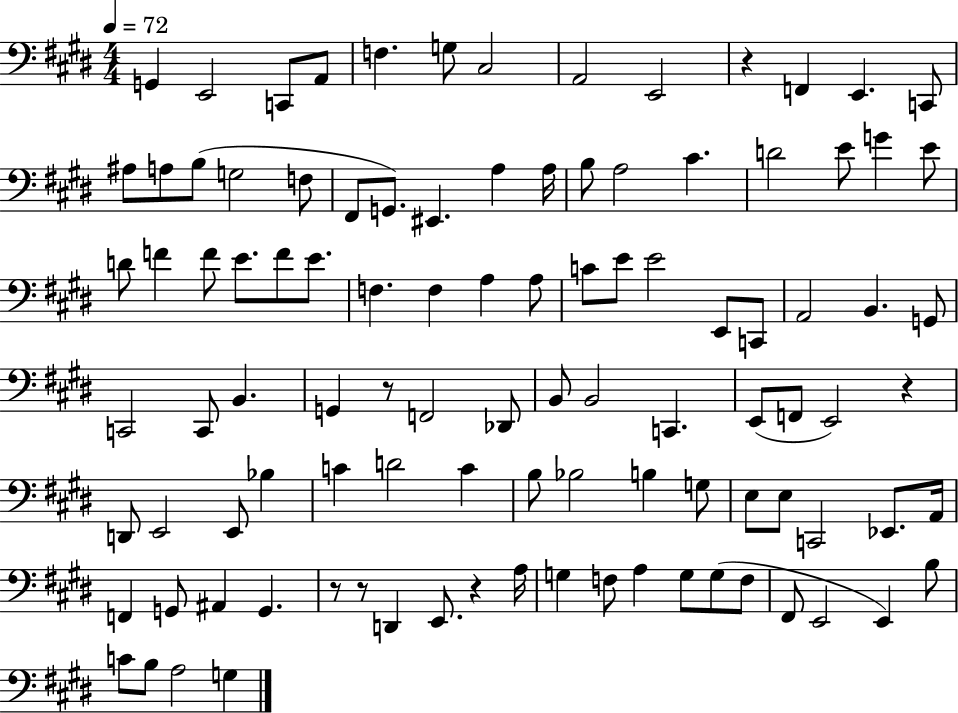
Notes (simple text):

G2/q E2/h C2/e A2/e F3/q. G3/e C#3/h A2/h E2/h R/q F2/q E2/q. C2/e A#3/e A3/e B3/e G3/h F3/e F#2/e G2/e. E#2/q. A3/q A3/s B3/e A3/h C#4/q. D4/h E4/e G4/q E4/e D4/e F4/q F4/e E4/e. F4/e E4/e. F3/q. F3/q A3/q A3/e C4/e E4/e E4/h E2/e C2/e A2/h B2/q. G2/e C2/h C2/e B2/q. G2/q R/e F2/h Db2/e B2/e B2/h C2/q. E2/e F2/e E2/h R/q D2/e E2/h E2/e Bb3/q C4/q D4/h C4/q B3/e Bb3/h B3/q G3/e E3/e E3/e C2/h Eb2/e. A2/s F2/q G2/e A#2/q G2/q. R/e R/e D2/q E2/e. R/q A3/s G3/q F3/e A3/q G3/e G3/e F3/e F#2/e E2/h E2/q B3/e C4/e B3/e A3/h G3/q